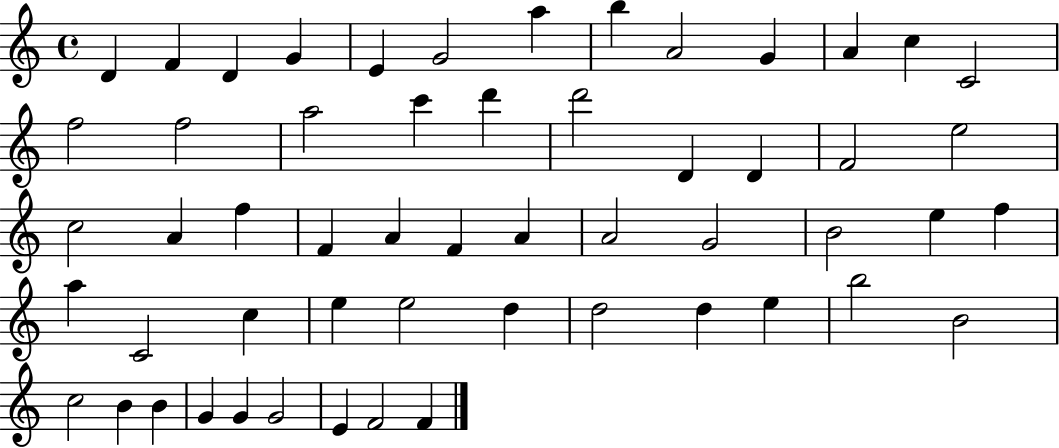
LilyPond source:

{
  \clef treble
  \time 4/4
  \defaultTimeSignature
  \key c \major
  d'4 f'4 d'4 g'4 | e'4 g'2 a''4 | b''4 a'2 g'4 | a'4 c''4 c'2 | \break f''2 f''2 | a''2 c'''4 d'''4 | d'''2 d'4 d'4 | f'2 e''2 | \break c''2 a'4 f''4 | f'4 a'4 f'4 a'4 | a'2 g'2 | b'2 e''4 f''4 | \break a''4 c'2 c''4 | e''4 e''2 d''4 | d''2 d''4 e''4 | b''2 b'2 | \break c''2 b'4 b'4 | g'4 g'4 g'2 | e'4 f'2 f'4 | \bar "|."
}